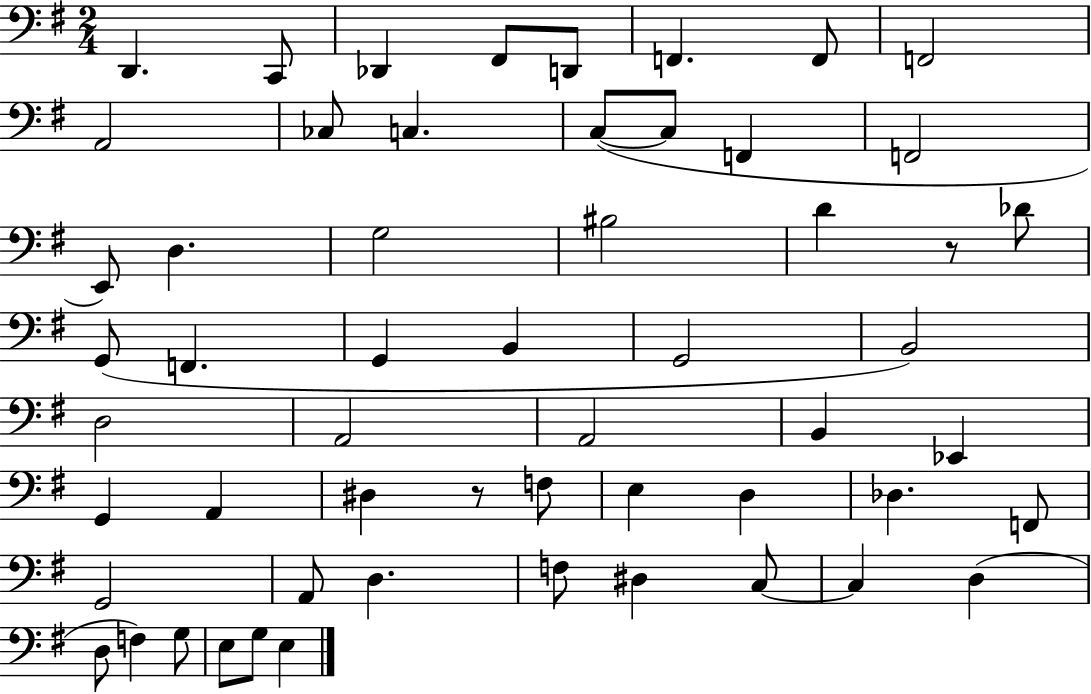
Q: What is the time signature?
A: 2/4